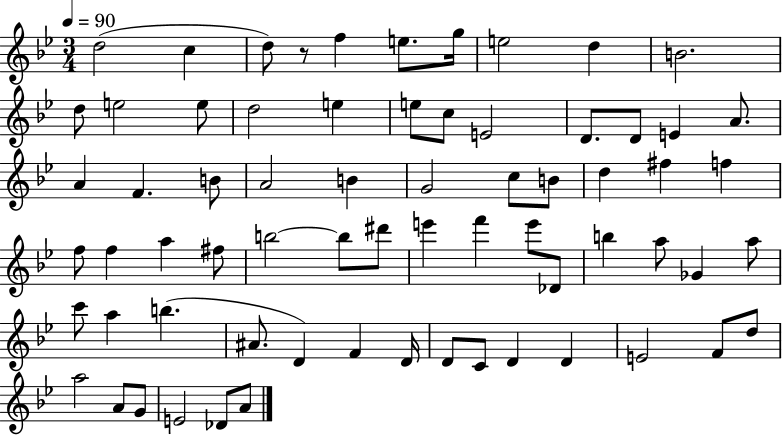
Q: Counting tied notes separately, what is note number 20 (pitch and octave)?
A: E4